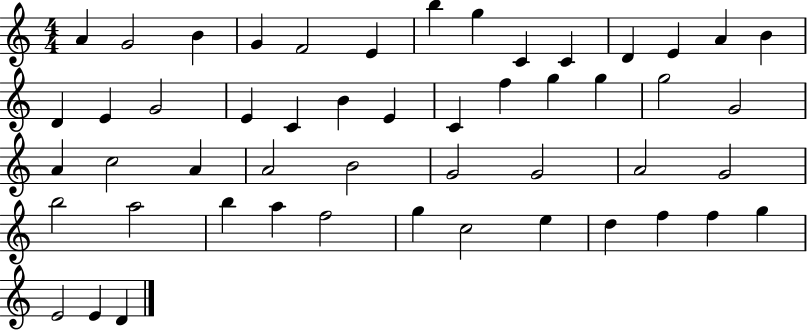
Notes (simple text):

A4/q G4/h B4/q G4/q F4/h E4/q B5/q G5/q C4/q C4/q D4/q E4/q A4/q B4/q D4/q E4/q G4/h E4/q C4/q B4/q E4/q C4/q F5/q G5/q G5/q G5/h G4/h A4/q C5/h A4/q A4/h B4/h G4/h G4/h A4/h G4/h B5/h A5/h B5/q A5/q F5/h G5/q C5/h E5/q D5/q F5/q F5/q G5/q E4/h E4/q D4/q